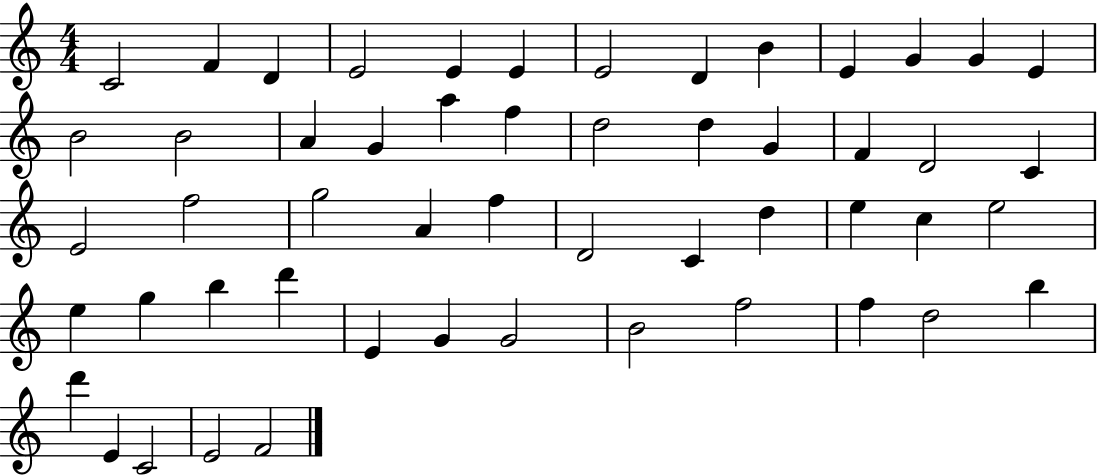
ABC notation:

X:1
T:
M:4/4
L:1/8
K:C
C4 F2 D2 | E4 E2 E2 | E4 D2 B2 | E2 G2 G2 E2 |
B4 B4 | A2 G2 a2 f2 | d4 d2 G2 | F2 D4 C2 |
E4 f4 | g4 A2 f2 | D4 C2 d2 | e2 c2 e4 |
e2 g2 b2 d'2 | E2 G2 G4 | B4 f4 | f2 d4 b2 |
d'2 E2 C4 | E4 F4 |]